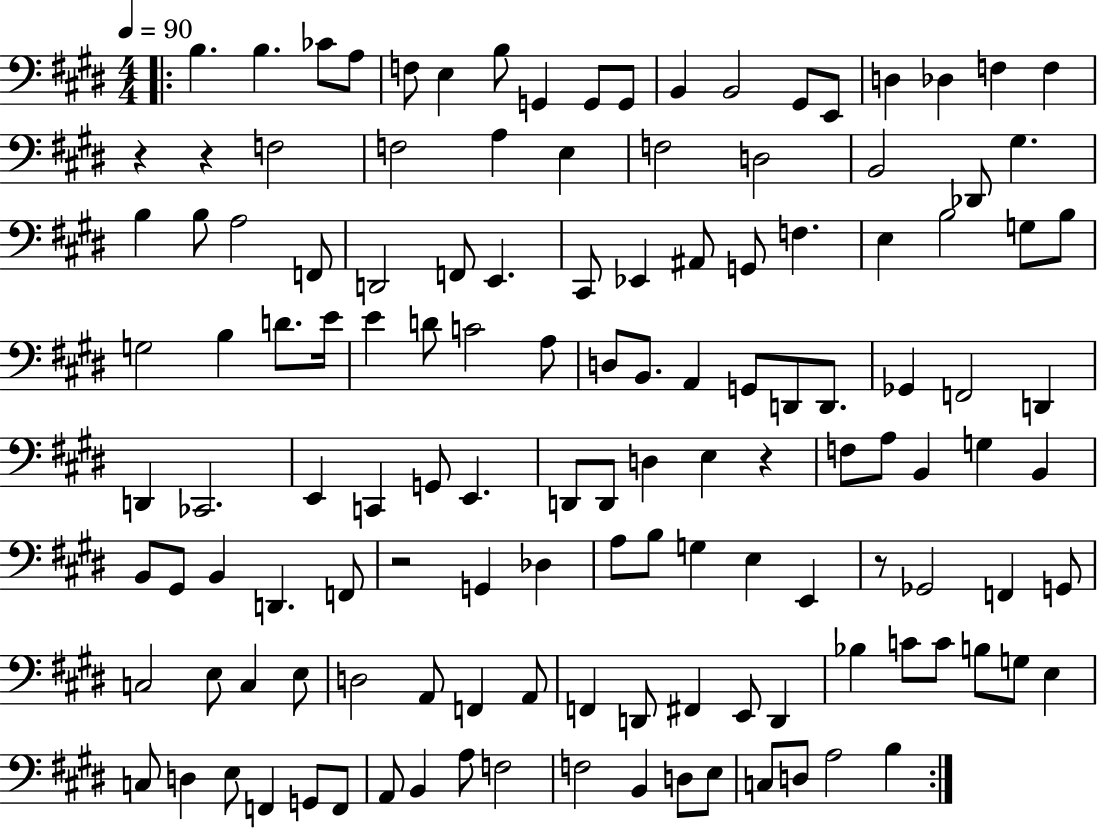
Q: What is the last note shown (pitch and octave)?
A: B3